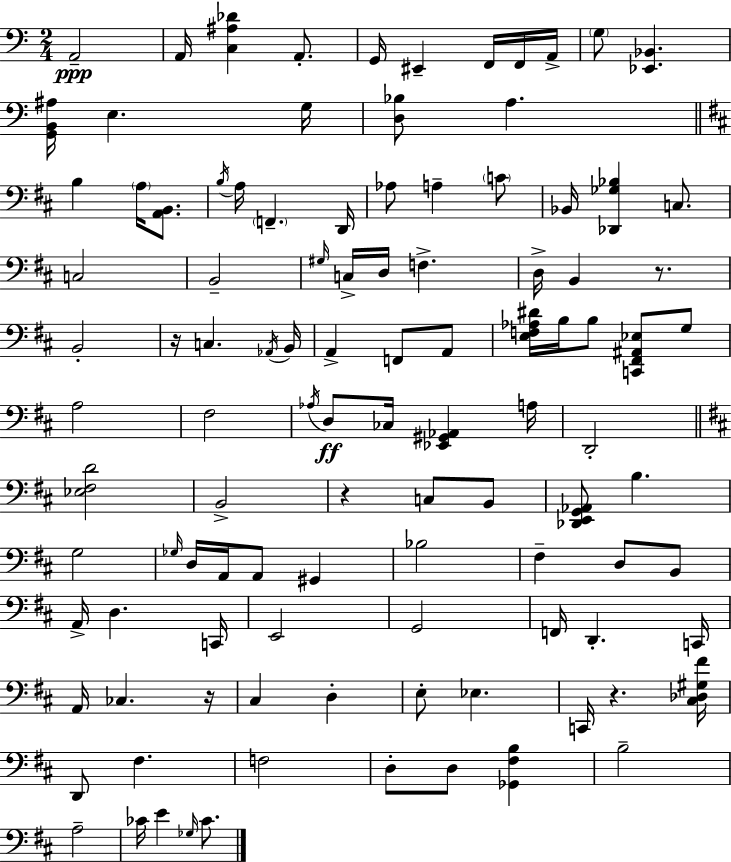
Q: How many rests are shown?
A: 5